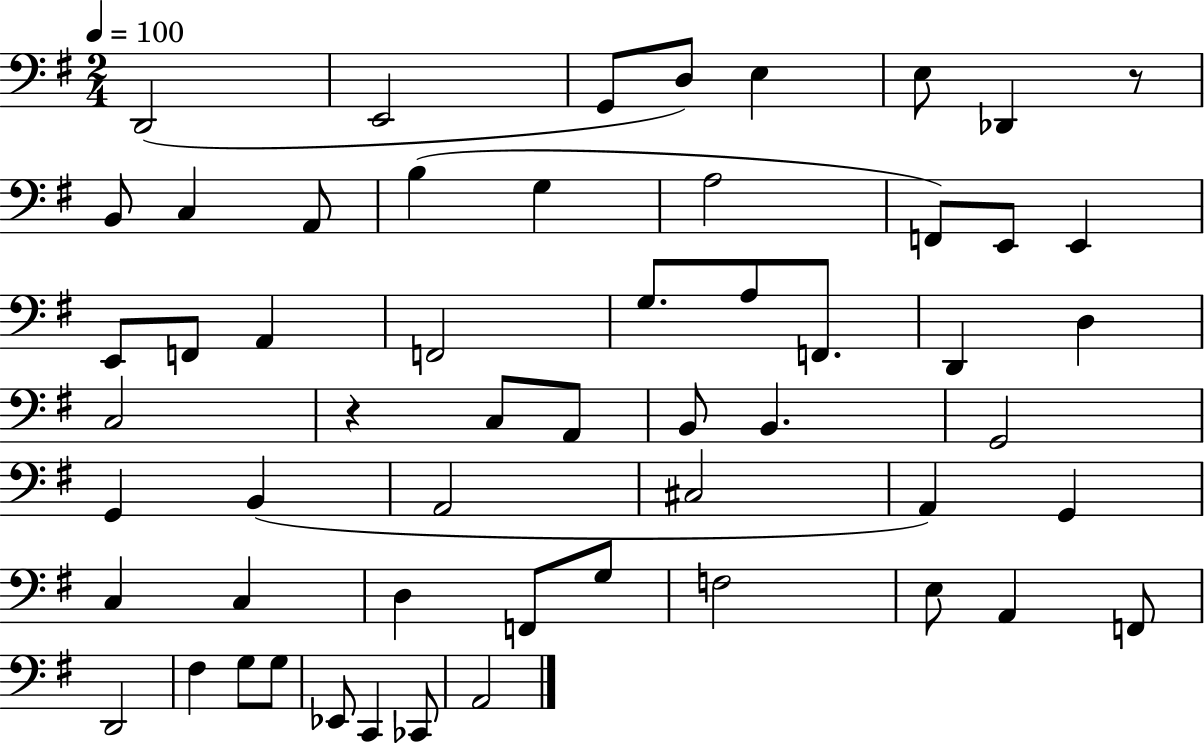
X:1
T:
M:2/4
L:1/8
Q:1/4=100
K:G clef=bass
(D,,4 | E,,4 | G,, D,) E,2 | E, _D,,2 z |
B,, C,2 A,, | (B,2 G,2 | A,4 | =F,,) E,, E,,2 |
E,, =F,, A,,2 | =F,,4 | G,3/2 A, =F,,3/2 | D,,2 D,2 |
C,4 | z2 C, A,, | B,, B,,3 | G,,4 |
G,,2 (B,,2 | A,,4 | ^C,4 | A,,2) G,,2 |
C,2 C,2 | D,2 =F,, G, | =F,4 | E, A,,2 =F,, |
D,,4 | F,2 G, G, | _E,, C,,2 _C,, | A,,4 |]